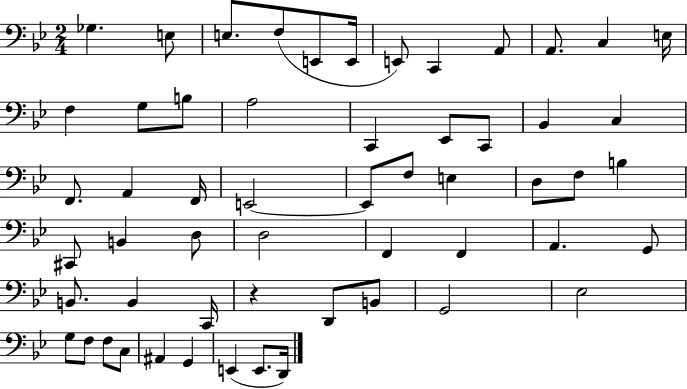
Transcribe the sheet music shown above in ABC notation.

X:1
T:
M:2/4
L:1/8
K:Bb clef=bass
_G,3 =E, | =E,3/2 (F, =E,, =E,,/2 | =E,,) C,,2 A,, | A,,3/2 C,2 =E,/2 |
F,2 G, =B, | A,4 | C,,2 E,, C,, | B,,2 C,2 |
F,,3/2 A,,2 F,,/2 | =E,,4- | =E,, F, =E,2 | D, F, =B,2 |
^C,, =B,,2 D, | D,4 | F,,2 F,,2 | A,,3 G,, |
=B,,3/2 =B,,2 C,,/2 | z2 D,, =B,, | G,,4 | E,4 |
G, F, F, C, | ^A,,2 G,,2 | (=E,,2 =E,,3/2 D,,/2) |]